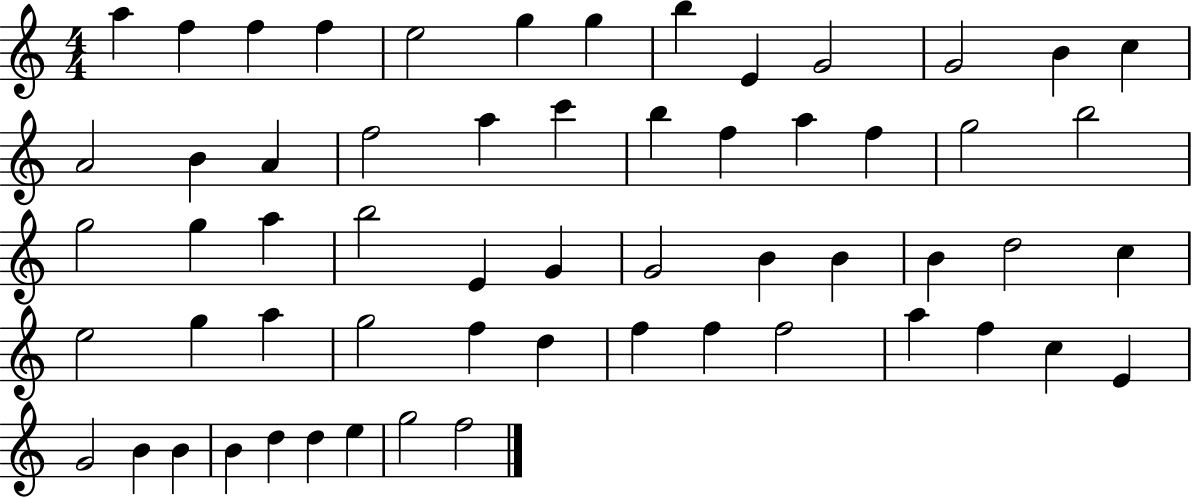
X:1
T:
M:4/4
L:1/8
K:C
a2 f2 f2 f2 | e4 g2 g2 | b2 E2 G4 | G4 B2 c2 |
A4 B2 A2 | f4 a2 c'2 | b2 f2 a2 f2 | g4 b4 |
g4 g2 a2 | b4 E2 G2 | G4 B2 B2 | B2 d4 c2 |
e4 g2 a2 | g4 f2 d2 | f2 f2 f4 | a2 f2 c2 E2 |
G4 B2 B2 | B2 d2 d2 e2 | g4 f4 |]